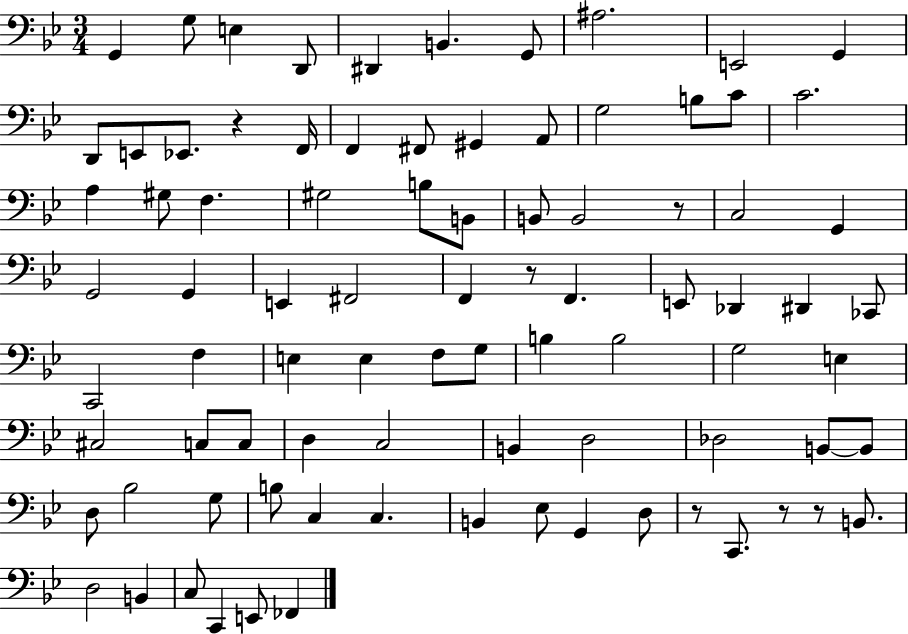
X:1
T:
M:3/4
L:1/8
K:Bb clef=bass
G,,2 G, =E,2 D,, | ^D,,2 =B,,3 G,, | ^A,6 | =E,,4 G,,2 |
D,, =E,, _E,,3/2 z2 F,,/2 | F,,2 ^F,, ^G,,2 A,, | G,4 =B, C | C6 |
A,2 ^G, F,3 | ^G,4 =B, =B,, | =B,, =B,,4 z | C,4 G,,2 |
G,,4 G,,2 | =E,,2 ^F,,4 | F,,2 z F,,3 | =E,, _D,,2 ^D,,2 _C,, |
C,,4 F,2 | =E,2 =E,2 F, G, | =B,2 =B,4 | G,4 =E,2 |
^C,4 =C, =C, | D,2 C,4 | =B,,2 D,4 | _D,4 =B,,- =B,, |
D, B,4 G, | =B, C,2 C,3 | =B,,2 E, G,,2 D, | z C,,3/2 z z =B,,3/2 |
D,4 =B,,2 | C, C,,2 =E,, _F,,2 |]